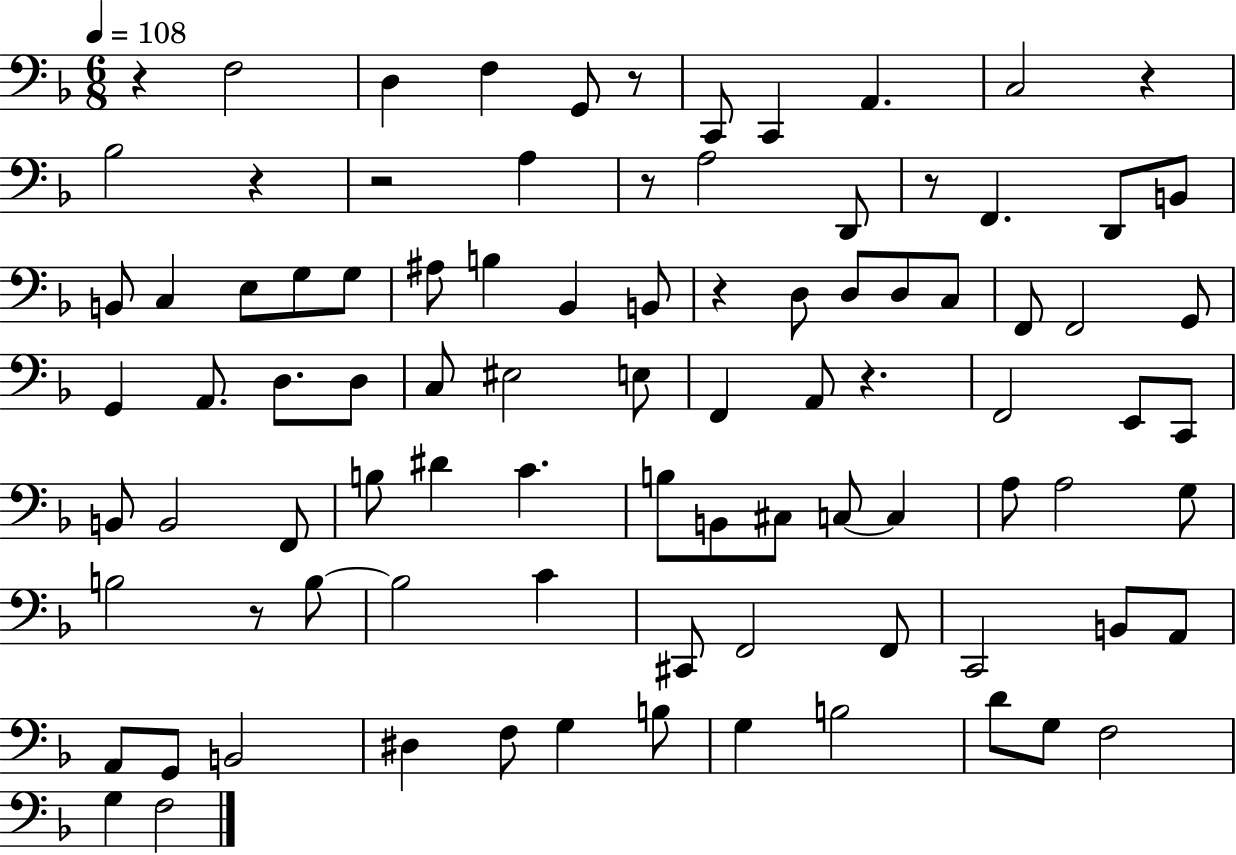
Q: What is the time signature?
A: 6/8